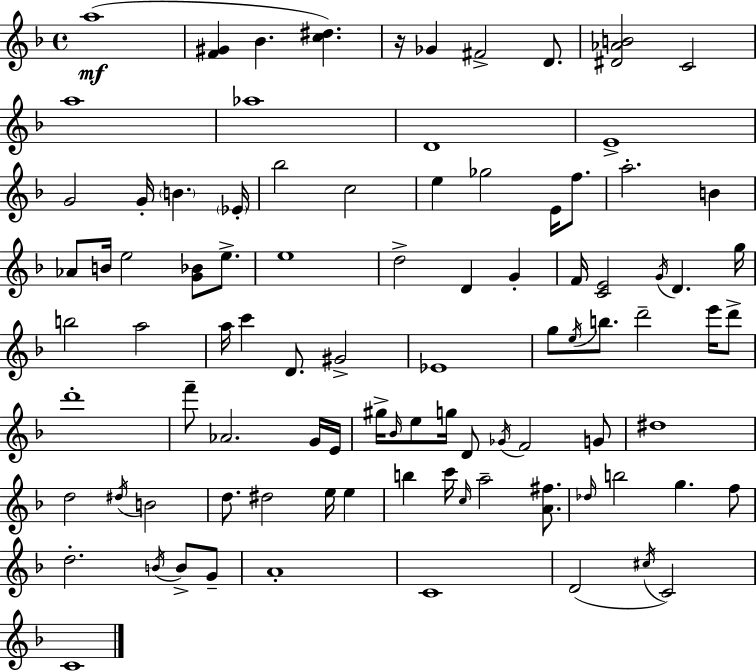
{
  \clef treble
  \time 4/4
  \defaultTimeSignature
  \key f \major
  a''1(\mf | <f' gis'>4 bes'4. <c'' dis''>4.) | r16 ges'4 fis'2-> d'8. | <dis' aes' b'>2 c'2 | \break a''1 | aes''1 | d'1 | e'1-> | \break g'2 g'16-. \parenthesize b'4. \parenthesize ees'16-. | bes''2 c''2 | e''4 ges''2 e'16 f''8. | a''2.-. b'4 | \break aes'8 b'16 e''2 <g' bes'>8 e''8.-> | e''1 | d''2-> d'4 g'4-. | f'16 <c' e'>2 \acciaccatura { g'16 } d'4. g''16 | \break b''2 a''2 | a''16 c'''4 d'8. gis'2-> | ees'1 | g''8 \acciaccatura { e''16 } b''8. d'''2-- e'''16 d'''8-> | \break d'''1-. | f'''8-- aes'2. g'16 e'16 | gis''16-> \grace { bes'16 } e''8 g''16 d'8 \acciaccatura { ges'16 } f'2 g'8 | dis''1 | \break d''2 \acciaccatura { dis''16 } b'2 | d''8. dis''2 e''16 e''4 | b''4 c'''16 \grace { c''16 } a''2-- <a' fis''>8. | \grace { des''16 } b''2 g''4. f''8 | \break d''2.-. \acciaccatura { b'16 } b'8-> g'8-- | a'1-. | c'1 | d'2( \acciaccatura { cis''16 } c'2) | \break c'1 | \bar "|."
}